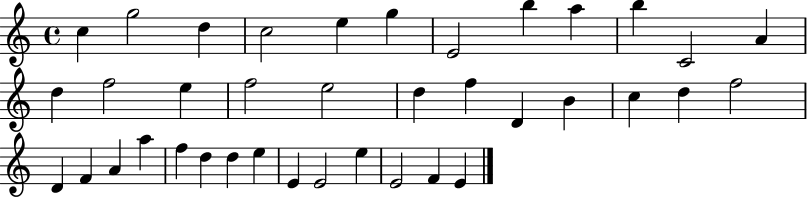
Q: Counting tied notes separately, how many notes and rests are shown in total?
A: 38